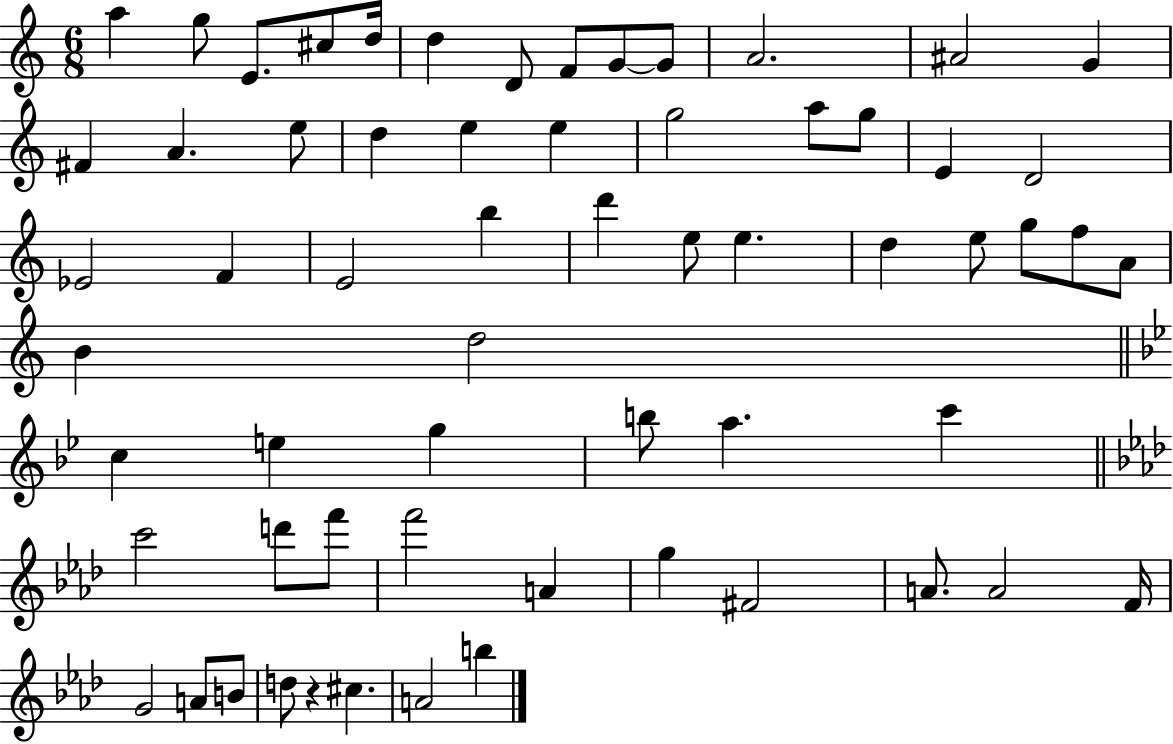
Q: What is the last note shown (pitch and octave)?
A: B5